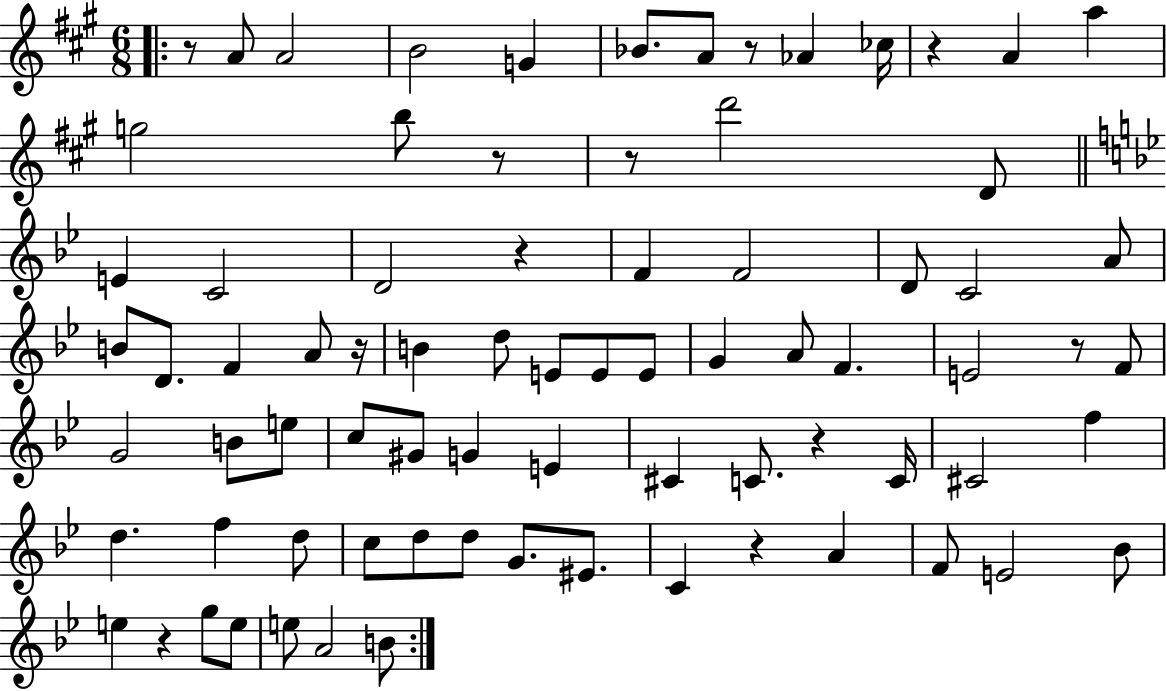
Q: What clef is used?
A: treble